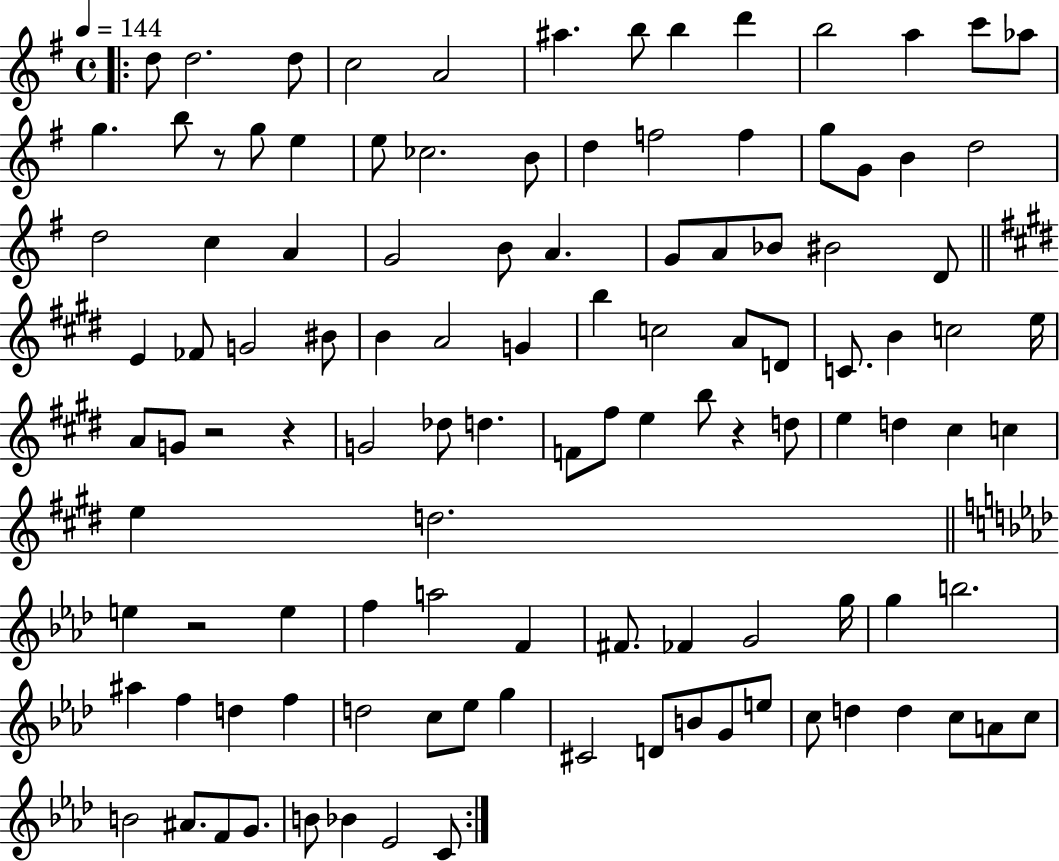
{
  \clef treble
  \time 4/4
  \defaultTimeSignature
  \key g \major
  \tempo 4 = 144
  \repeat volta 2 { \bar ".|:" d''8 d''2. d''8 | c''2 a'2 | ais''4. b''8 b''4 d'''4 | b''2 a''4 c'''8 aes''8 | \break g''4. b''8 r8 g''8 e''4 | e''8 ces''2. b'8 | d''4 f''2 f''4 | g''8 g'8 b'4 d''2 | \break d''2 c''4 a'4 | g'2 b'8 a'4. | g'8 a'8 bes'8 bis'2 d'8 | \bar "||" \break \key e \major e'4 fes'8 g'2 bis'8 | b'4 a'2 g'4 | b''4 c''2 a'8 d'8 | c'8. b'4 c''2 e''16 | \break a'8 g'8 r2 r4 | g'2 des''8 d''4. | f'8 fis''8 e''4 b''8 r4 d''8 | e''4 d''4 cis''4 c''4 | \break e''4 d''2. | \bar "||" \break \key aes \major e''4 r2 e''4 | f''4 a''2 f'4 | fis'8. fes'4 g'2 g''16 | g''4 b''2. | \break ais''4 f''4 d''4 f''4 | d''2 c''8 ees''8 g''4 | cis'2 d'8 b'8 g'8 e''8 | c''8 d''4 d''4 c''8 a'8 c''8 | \break b'2 ais'8. f'8 g'8. | b'8 bes'4 ees'2 c'8 | }
}